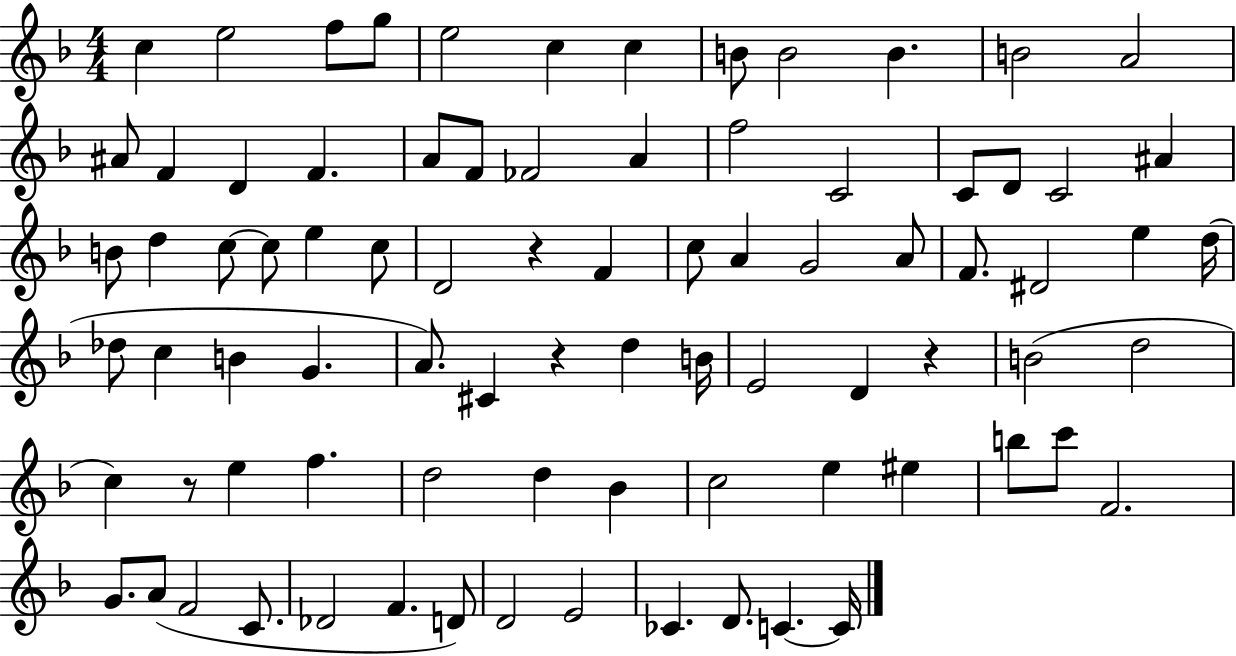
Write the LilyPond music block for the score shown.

{
  \clef treble
  \numericTimeSignature
  \time 4/4
  \key f \major
  c''4 e''2 f''8 g''8 | e''2 c''4 c''4 | b'8 b'2 b'4. | b'2 a'2 | \break ais'8 f'4 d'4 f'4. | a'8 f'8 fes'2 a'4 | f''2 c'2 | c'8 d'8 c'2 ais'4 | \break b'8 d''4 c''8~ c''8 e''4 c''8 | d'2 r4 f'4 | c''8 a'4 g'2 a'8 | f'8. dis'2 e''4 d''16( | \break des''8 c''4 b'4 g'4. | a'8.) cis'4 r4 d''4 b'16 | e'2 d'4 r4 | b'2( d''2 | \break c''4) r8 e''4 f''4. | d''2 d''4 bes'4 | c''2 e''4 eis''4 | b''8 c'''8 f'2. | \break g'8. a'8( f'2 c'8. | des'2 f'4. d'8) | d'2 e'2 | ces'4. d'8. c'4.~ c'16 | \break \bar "|."
}